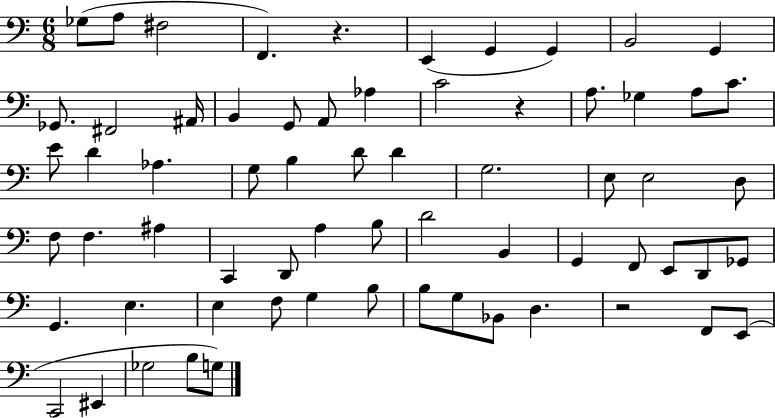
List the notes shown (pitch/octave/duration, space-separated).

Gb3/e A3/e F#3/h F2/q. R/q. E2/q G2/q G2/q B2/h G2/q Gb2/e. F#2/h A#2/s B2/q G2/e A2/e Ab3/q C4/h R/q A3/e. Gb3/q A3/e C4/e. E4/e D4/q Ab3/q. G3/e B3/q D4/e D4/q G3/h. E3/e E3/h D3/e F3/e F3/q. A#3/q C2/q D2/e A3/q B3/e D4/h B2/q G2/q F2/e E2/e D2/e Gb2/e G2/q. E3/q. E3/q F3/e G3/q B3/e B3/e G3/e Bb2/e D3/q. R/h F2/e E2/e C2/h E#2/q Gb3/h B3/e G3/e